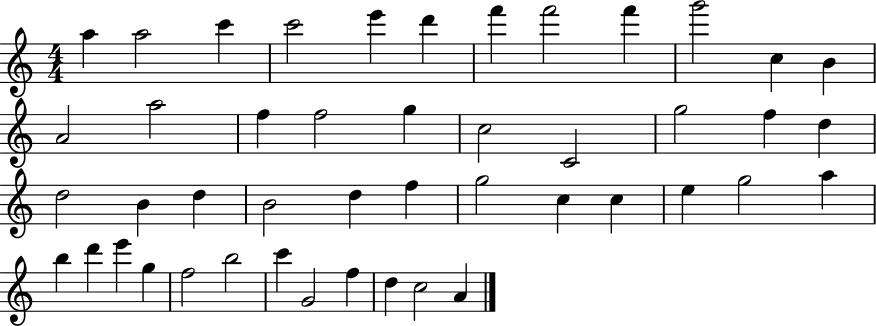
X:1
T:
M:4/4
L:1/8
K:C
a2 a4 c'2 | c'4 e'2 d'2 | f'2 f'4 f'2 | g'4 c2 B2 |
A4 a4 | f2 f4 g2 | c4 C4 | g4 f2 d2 |
d4 B2 d2 | B4 d2 f2 | g4 c2 c2 | e2 g4 a2 |
b2 d'2 e'2 g2 | f4 b4 | c'2 G4 f2 | d2 c4 A2 |]